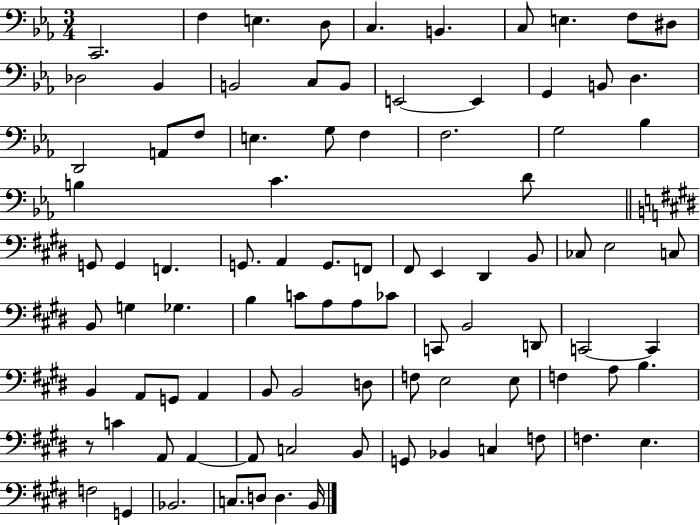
C2/h. F3/q E3/q. D3/e C3/q. B2/q. C3/e E3/q. F3/e D#3/e Db3/h Bb2/q B2/h C3/e B2/e E2/h E2/q G2/q B2/e D3/q. D2/h A2/e F3/e E3/q. G3/e F3/q F3/h. G3/h Bb3/q B3/q C4/q. D4/e G2/e G2/q F2/q. G2/e. A2/q G2/e. F2/e F#2/e E2/q D#2/q B2/e Cb3/e E3/h C3/e B2/e G3/q Gb3/q. B3/q C4/e A3/e A3/e Cb4/e C2/e B2/h D2/e C2/h C2/q B2/q A2/e G2/e A2/q B2/e B2/h D3/e F3/e E3/h E3/e F3/q A3/e B3/q. R/e C4/q A2/e A2/q A2/e C3/h B2/e G2/e Bb2/q C3/q F3/e F3/q. E3/q. F3/h G2/q Bb2/h. C3/e. D3/e D3/q. B2/s